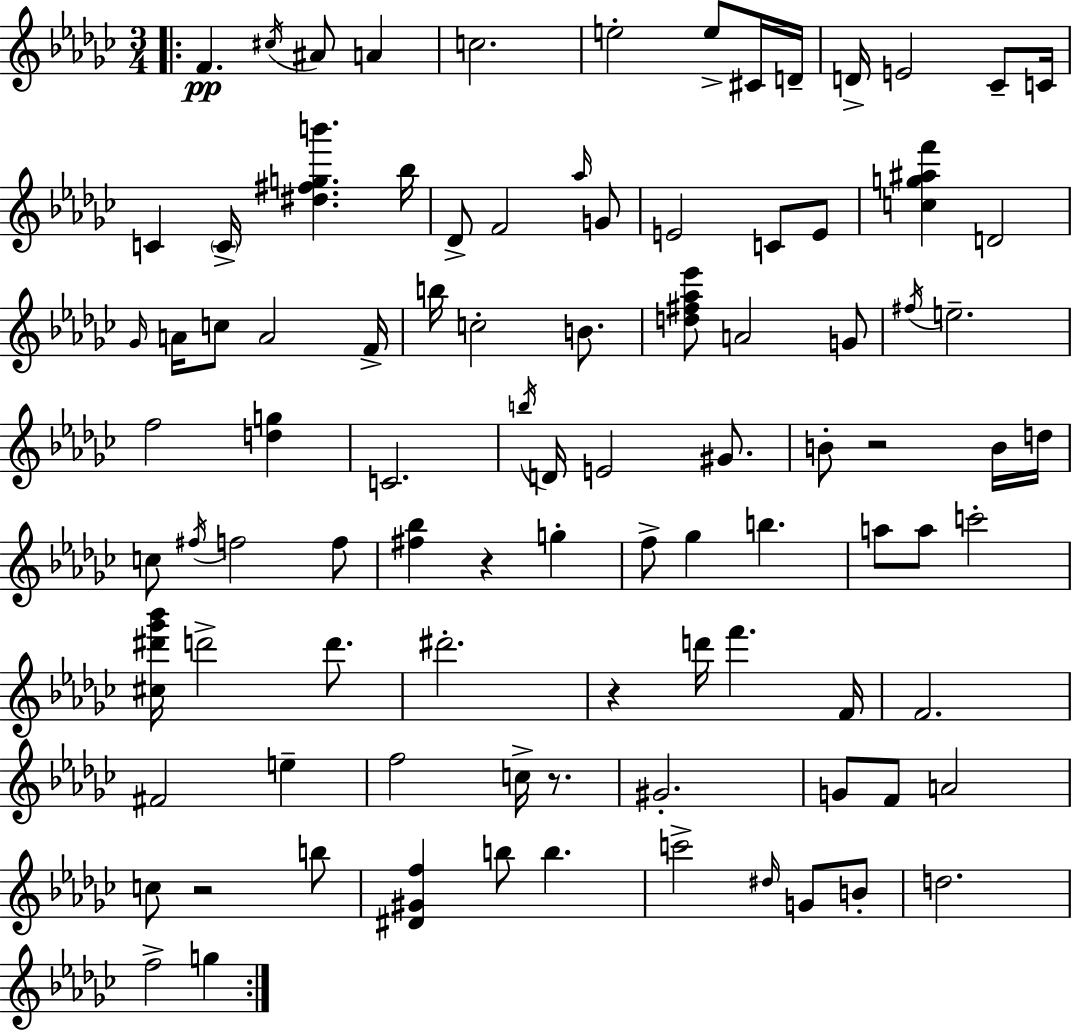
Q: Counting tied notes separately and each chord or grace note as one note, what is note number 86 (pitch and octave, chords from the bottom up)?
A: B4